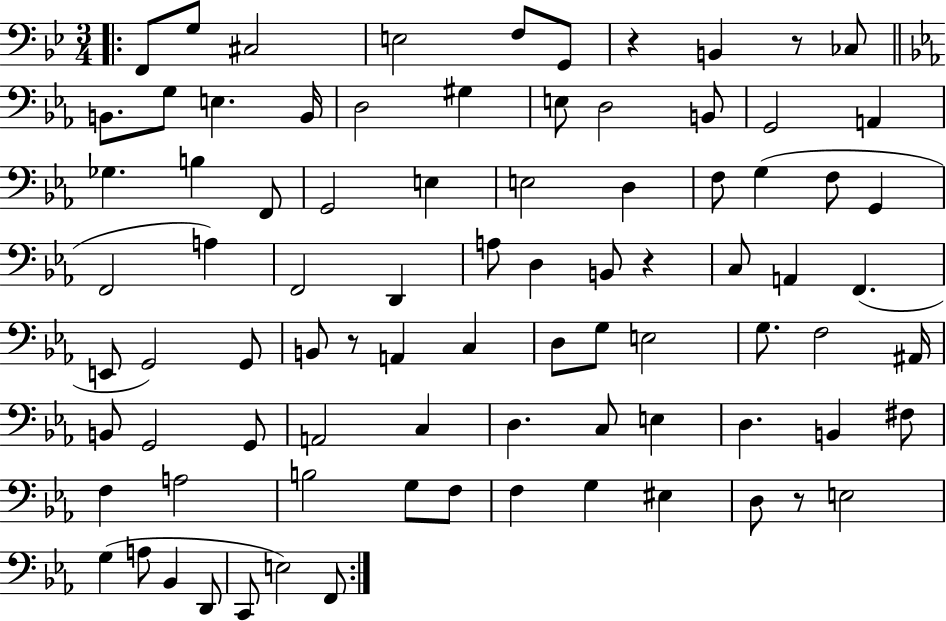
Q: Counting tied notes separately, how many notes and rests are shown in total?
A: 85